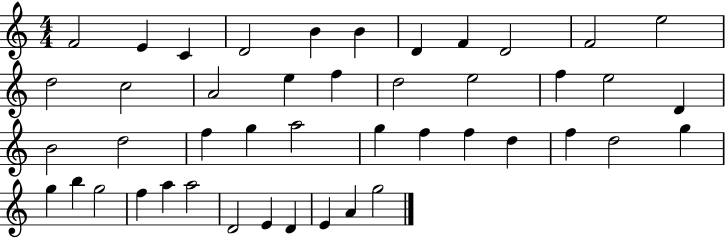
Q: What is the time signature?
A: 4/4